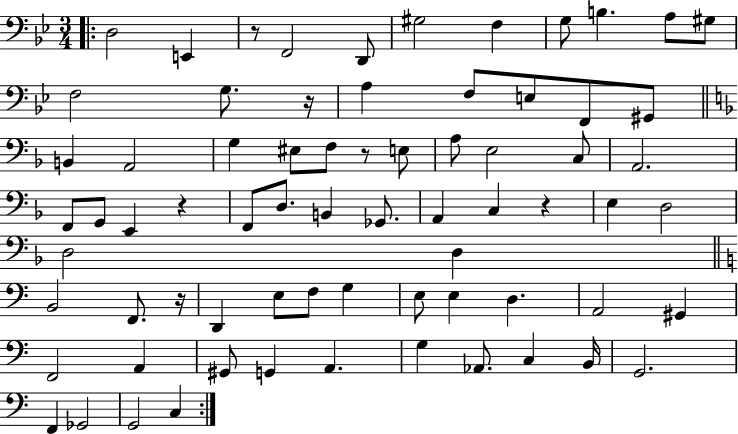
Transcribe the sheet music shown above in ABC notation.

X:1
T:
M:3/4
L:1/8
K:Bb clef=bass
|: D,4 =E,,2 | z F,,4 D,, | ^G,4 F,2 | G, =B,3 A, ^G, |
F,4 G,3/2 z/2 | A,2 F, =E, F,, ^G,, ||
K:F clef=bass
=B,,2 A,,4 | G,2 ^E, F, z =E, | A, E,4 C, | A,,6 |
F,, G,, E,,2 z2 | F,, D,3/2 =B,,2 _G,,3/2 | A,,2 C,2 z2 | E,2 D,4 |
D,4 D,2 ||
K:C clef=bass
B,,4 F,,3/2 z/2 | D,,2 E, F, G,2 | E, E,2 D,3 | A,,4 ^G,,2 |
F,,4 A,,2 | ^G,, =G,,2 A,,3 | G,2 _A,,3/2 C,2 B,,/2 | G,,6 |
F,,2 _G,,4 | G,,4 C,2 :|